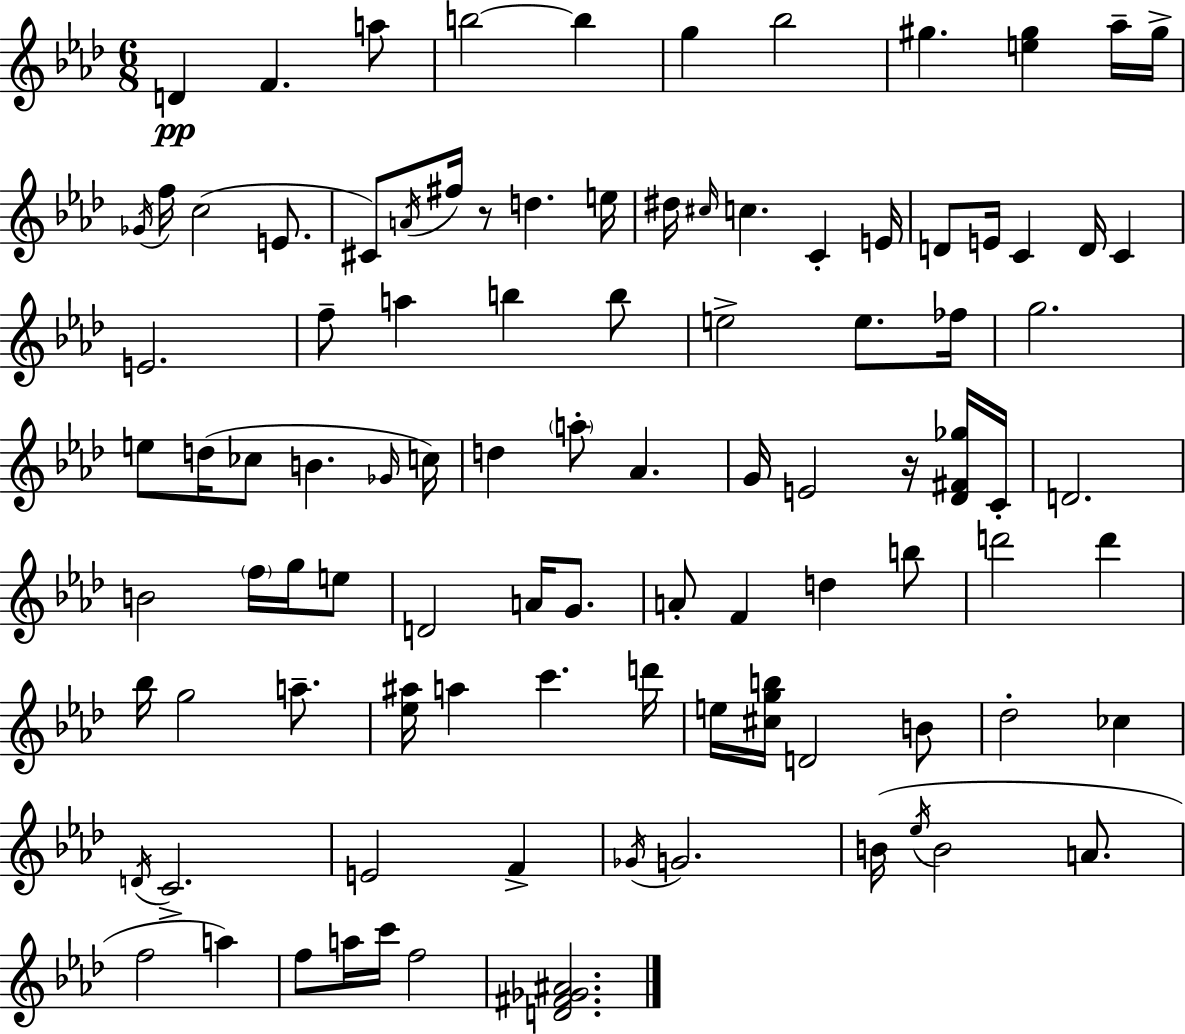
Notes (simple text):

D4/q F4/q. A5/e B5/h B5/q G5/q Bb5/h G#5/q. [E5,G#5]/q Ab5/s G#5/s {Gb4/s} F5/s C5/h E4/e. C#4/e {A4/s} F#5/s R/e D5/q. E5/s D#5/s {C#5/s} C5/q. C4/q E4/s D4/e E4/s C4/q D4/s C4/q E4/h. F5/e A5/q B5/q B5/e E5/h E5/e. Fb5/s G5/h. E5/e D5/s Cb5/e B4/q. {Gb4/s} C5/s D5/q A5/e Ab4/q. G4/s E4/h R/s [Db4,F#4,Gb5]/s C4/s D4/h. B4/h F5/s G5/s E5/e D4/h A4/s G4/e. A4/e F4/q D5/q B5/e D6/h D6/q Bb5/s G5/h A5/e. [Eb5,A#5]/s A5/q C6/q. D6/s E5/s [C#5,G5,B5]/s D4/h B4/e Db5/h Cb5/q {D4/s} C4/h. E4/h F4/q {Gb4/s} G4/h. B4/s {Eb5/s} B4/h A4/e. F5/h A5/q F5/e A5/s C6/s F5/h [D4,F#4,Gb4,A#4]/h.